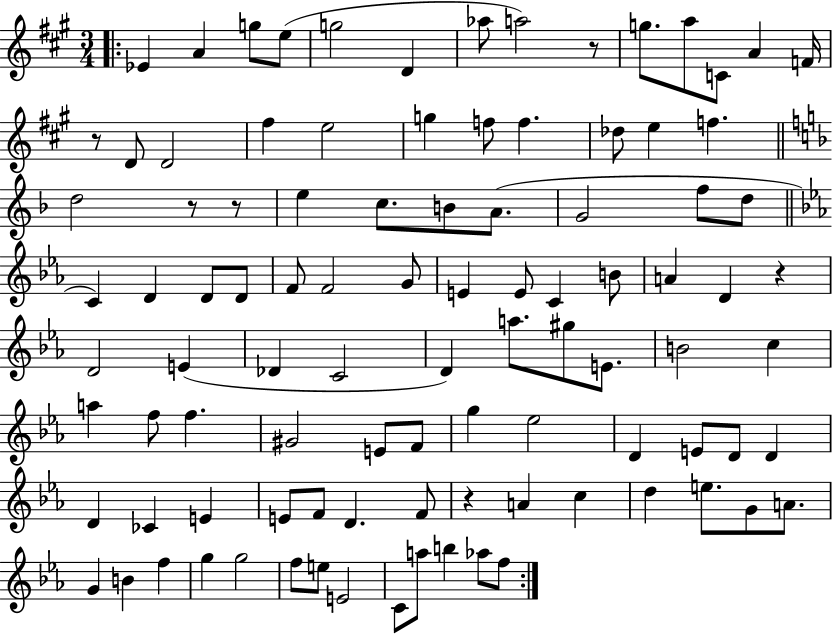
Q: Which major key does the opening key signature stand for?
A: A major